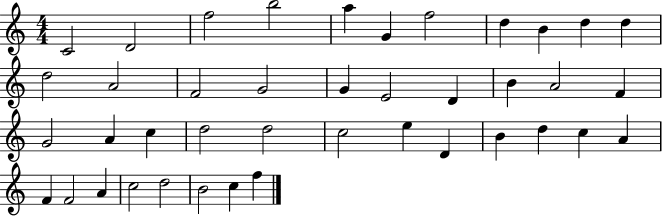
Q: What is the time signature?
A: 4/4